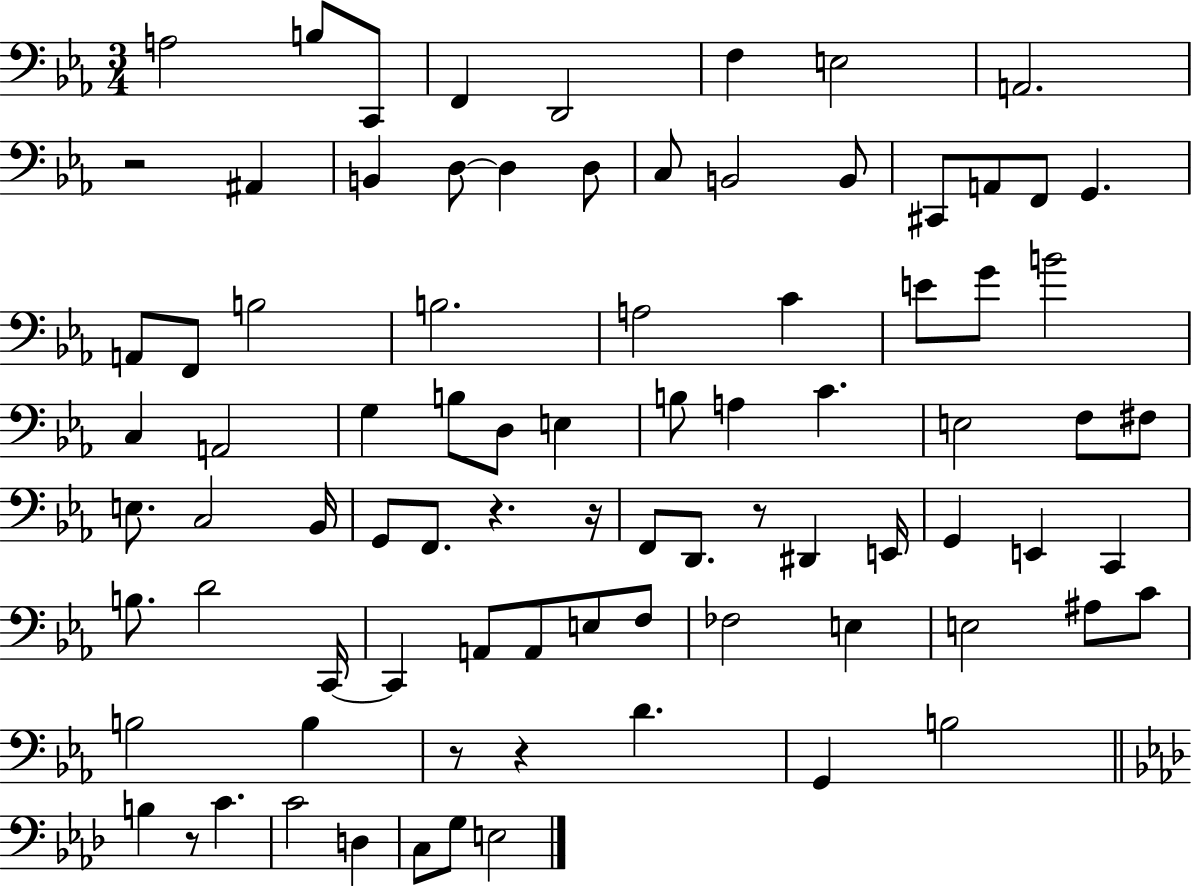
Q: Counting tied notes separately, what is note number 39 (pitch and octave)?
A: E3